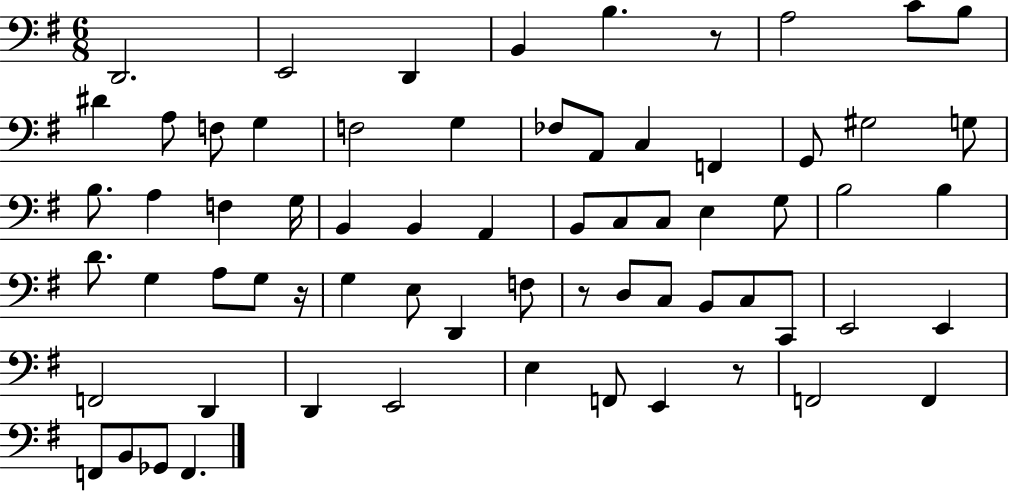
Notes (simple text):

D2/h. E2/h D2/q B2/q B3/q. R/e A3/h C4/e B3/e D#4/q A3/e F3/e G3/q F3/h G3/q Fb3/e A2/e C3/q F2/q G2/e G#3/h G3/e B3/e. A3/q F3/q G3/s B2/q B2/q A2/q B2/e C3/e C3/e E3/q G3/e B3/h B3/q D4/e. G3/q A3/e G3/e R/s G3/q E3/e D2/q F3/e R/e D3/e C3/e B2/e C3/e C2/e E2/h E2/q F2/h D2/q D2/q E2/h E3/q F2/e E2/q R/e F2/h F2/q F2/e B2/e Gb2/e F2/q.